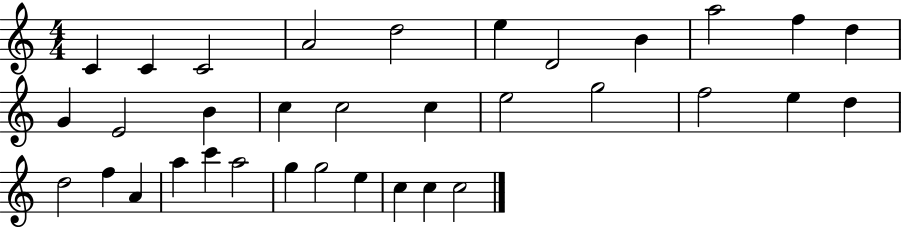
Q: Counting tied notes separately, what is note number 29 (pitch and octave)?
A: G5